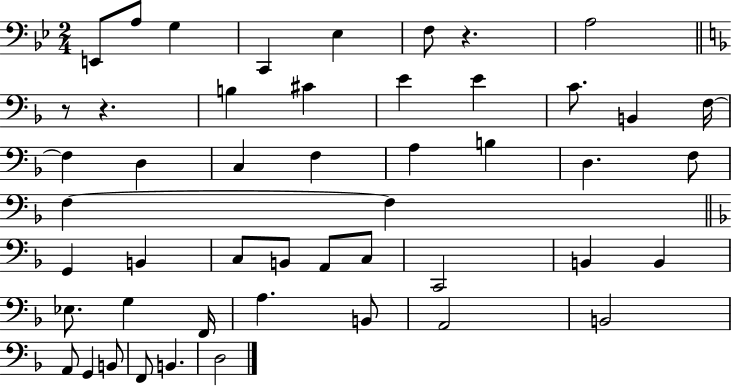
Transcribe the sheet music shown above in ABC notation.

X:1
T:
M:2/4
L:1/8
K:Bb clef=bass
=E,, A, G,2 | C,,2 E,2 | F, z3 | A,4 ||
K:F clef=bass
z z3 | =B,2 ^C2 | E2 E2 | C3/2 =B,,2 F,/2- |
F,2 D,2 | C,2 F,2 | A,2 =B,2 | D,3 F, |
F,2- F,2 ||
K:Dm clef=bass
G,,2 =B,,2 | C, =B,, A,, C, | C,,4 | =B,,2 =B,,2 |
_E,3/2 G,2 F,,/2 | A,3 =B,, | A,,4 | =B,,4 |
A,, G,,2 =B,, | F,, =B,,3 | D,4 |]